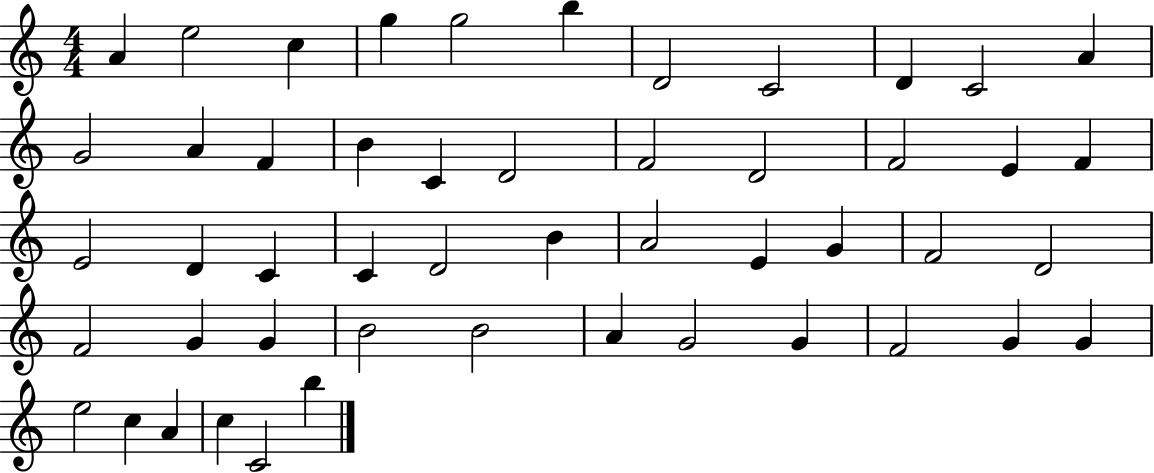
{
  \clef treble
  \numericTimeSignature
  \time 4/4
  \key c \major
  a'4 e''2 c''4 | g''4 g''2 b''4 | d'2 c'2 | d'4 c'2 a'4 | \break g'2 a'4 f'4 | b'4 c'4 d'2 | f'2 d'2 | f'2 e'4 f'4 | \break e'2 d'4 c'4 | c'4 d'2 b'4 | a'2 e'4 g'4 | f'2 d'2 | \break f'2 g'4 g'4 | b'2 b'2 | a'4 g'2 g'4 | f'2 g'4 g'4 | \break e''2 c''4 a'4 | c''4 c'2 b''4 | \bar "|."
}